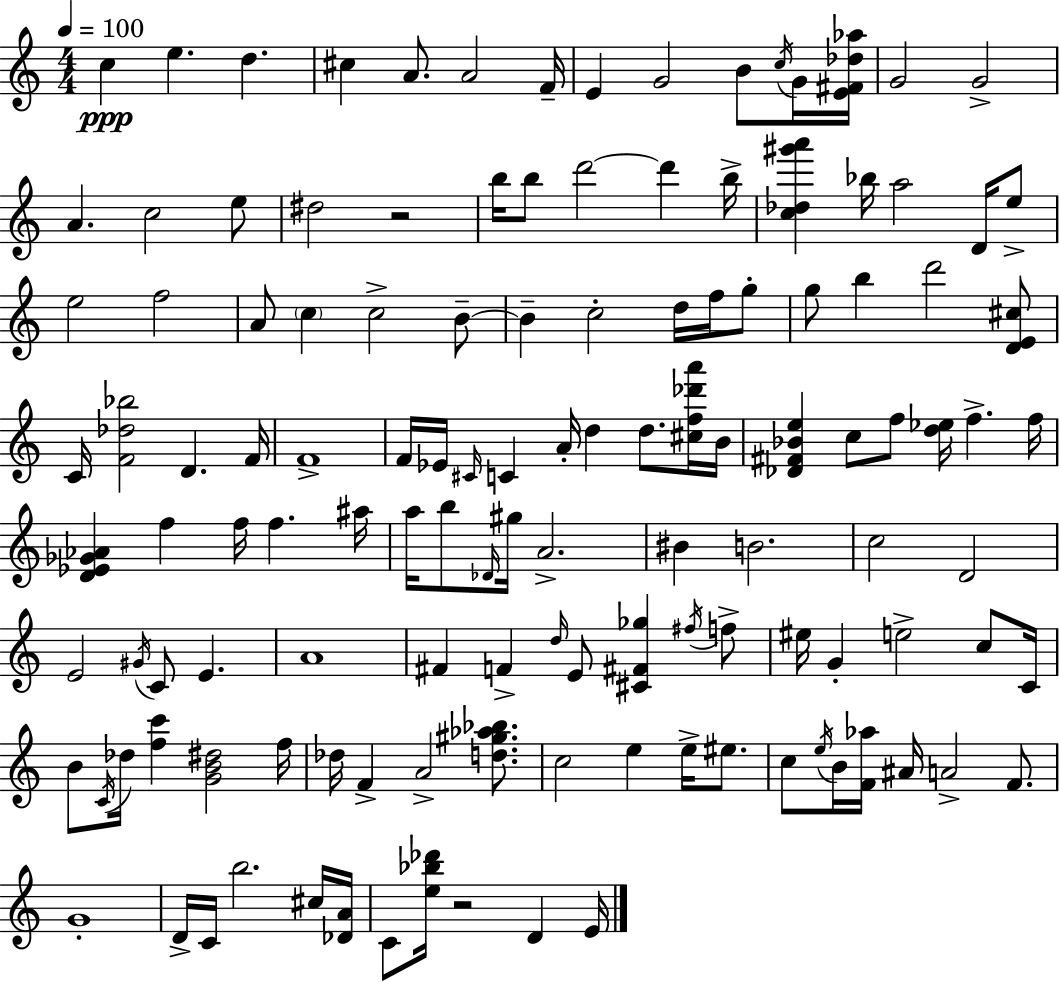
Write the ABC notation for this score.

X:1
T:
M:4/4
L:1/8
Q:1/4=100
K:Am
!ppp!c2 e3 d3 | ^c2 A3/2 A4 !tenuto!F/2 | E2 G4 B {/c/2} G/2 [E^F_d_a]/2 | G4 !accent!G4 |
A3 c4 e | ^d4 z4 | b/2 b d'4- d'2 !accent!b/2 | [c_d^g'a']2 _b/2 a4 =D/2 !accent!e |
e4 f4 | A c2 !accent!c4 !tenuto!B- | !tenuto!B2 .c4 d/2 f/2 .g | g b2 d'4 [DE^c] |
C/2 [F_d_b]4 =D3 F/2 | !accent!F8 | F/2 _E/2 {^C/2} =C2 .A/2 d2 d3/2 [^cf_d'a']/2 B/2 | [_D^F_Be]2 c =f [=d_e]/2 !accent!=f3 =f/2 |
[D_E_G_A]2 f2 f/2 f3 ^a/2 | a/2 b {_D/2} ^g/2 !accent!A6 | ^B2 =B6 | c4 D4 |
E4 {/^G/2} C E3 | A8 | ^F2 !accent!=F2 {d/2} E [^C^F_g]2 {/^f/2} !accent!=f | ^e/2 .G2 !accent!=e4 c C/2 |
B {/C/2} _d/2 [fc']2 [GB^d]4 f/2 | _d/2 !accent!F2 !accent!A4 [=d^g_a_b]3/2 | c4 e2 !accent!e/2 ^e3/2 | c {/e/2} B/2 [F_a]/2 ^A/2 !accent!=A4 F3/2 |
.G8 | !accent!D/2 C/2 b6 ^c/2 [_DA]/2 | C [e_b_d']/2 z4 =D2 E/2 |]